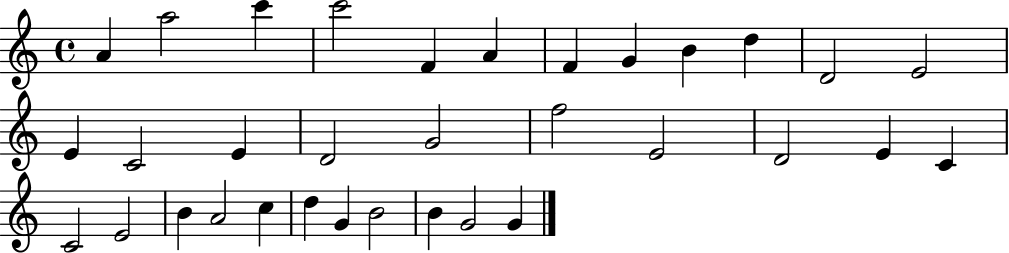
X:1
T:
M:C
L:1/8
K:C
A2 a4 c'2 | c'4 F2 A2 | F2 G2 B2 d2 | D4 E4 |
E2 C4 E2 | D4 G4 | f4 E4 | D4 E2 C2 |
C4 E4 | B2 A4 c2 | d2 G2 B4 | B2 G4 G2 |]